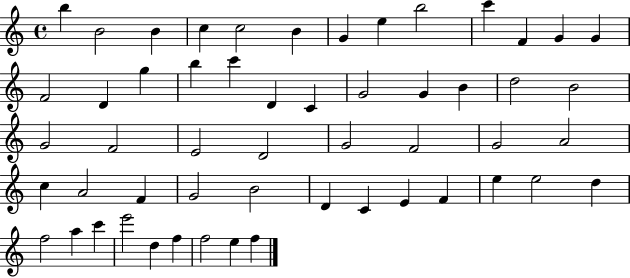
X:1
T:
M:C
L:1/8
K:C
b2 B4 B2 | c2 c4 B2 | G2 e2 b4 | c'2 F2 G2 G2 |
F4 D2 g2 | b2 c'2 D2 C2 | G4 G2 B2 | d4 B4 |
G4 F4 | E4 D4 | G4 F4 | G4 A4 |
c2 A4 F2 | G4 B4 | D2 C2 E2 F2 | e2 e4 d2 |
f4 a2 c'2 | e'4 d2 f2 | f4 e2 f2 |]